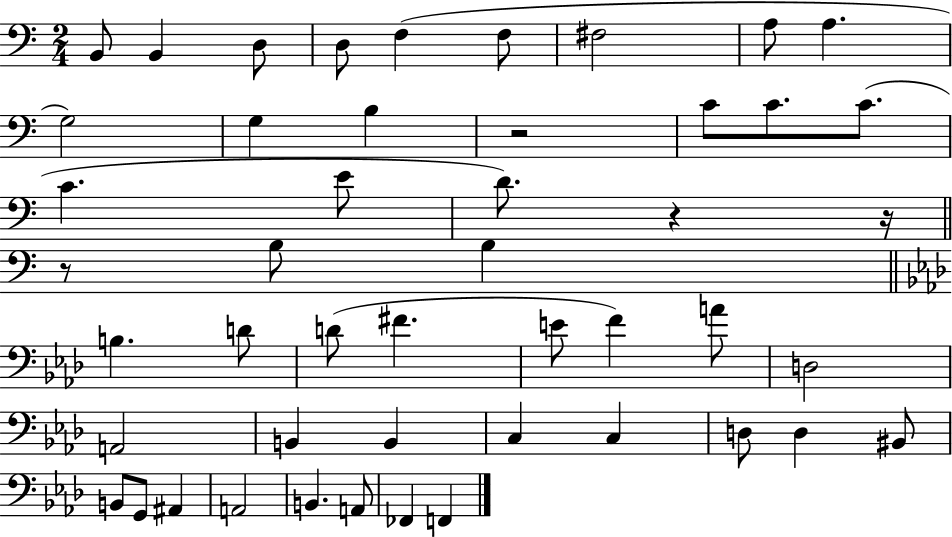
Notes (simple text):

B2/e B2/q D3/e D3/e F3/q F3/e F#3/h A3/e A3/q. G3/h G3/q B3/q R/h C4/e C4/e. C4/e. C4/q. E4/e D4/e. R/q R/s R/e B3/e B3/q B3/q. D4/e D4/e F#4/q. E4/e F4/q A4/e D3/h A2/h B2/q B2/q C3/q C3/q D3/e D3/q B#2/e B2/e G2/e A#2/q A2/h B2/q. A2/e Fb2/q F2/q